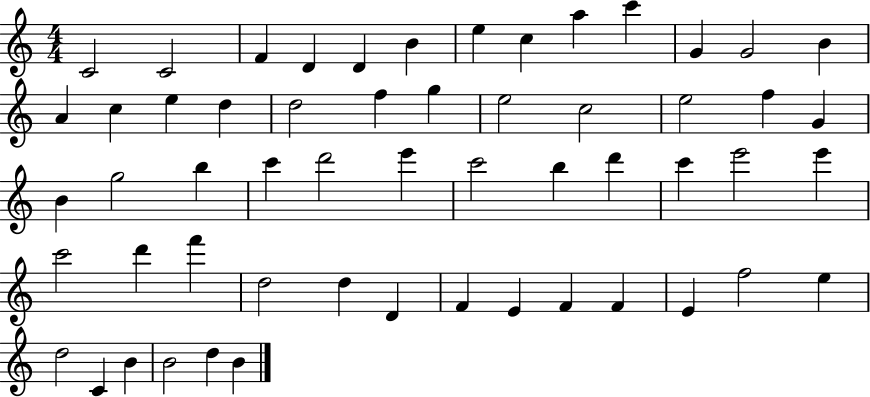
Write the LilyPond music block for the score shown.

{
  \clef treble
  \numericTimeSignature
  \time 4/4
  \key c \major
  c'2 c'2 | f'4 d'4 d'4 b'4 | e''4 c''4 a''4 c'''4 | g'4 g'2 b'4 | \break a'4 c''4 e''4 d''4 | d''2 f''4 g''4 | e''2 c''2 | e''2 f''4 g'4 | \break b'4 g''2 b''4 | c'''4 d'''2 e'''4 | c'''2 b''4 d'''4 | c'''4 e'''2 e'''4 | \break c'''2 d'''4 f'''4 | d''2 d''4 d'4 | f'4 e'4 f'4 f'4 | e'4 f''2 e''4 | \break d''2 c'4 b'4 | b'2 d''4 b'4 | \bar "|."
}